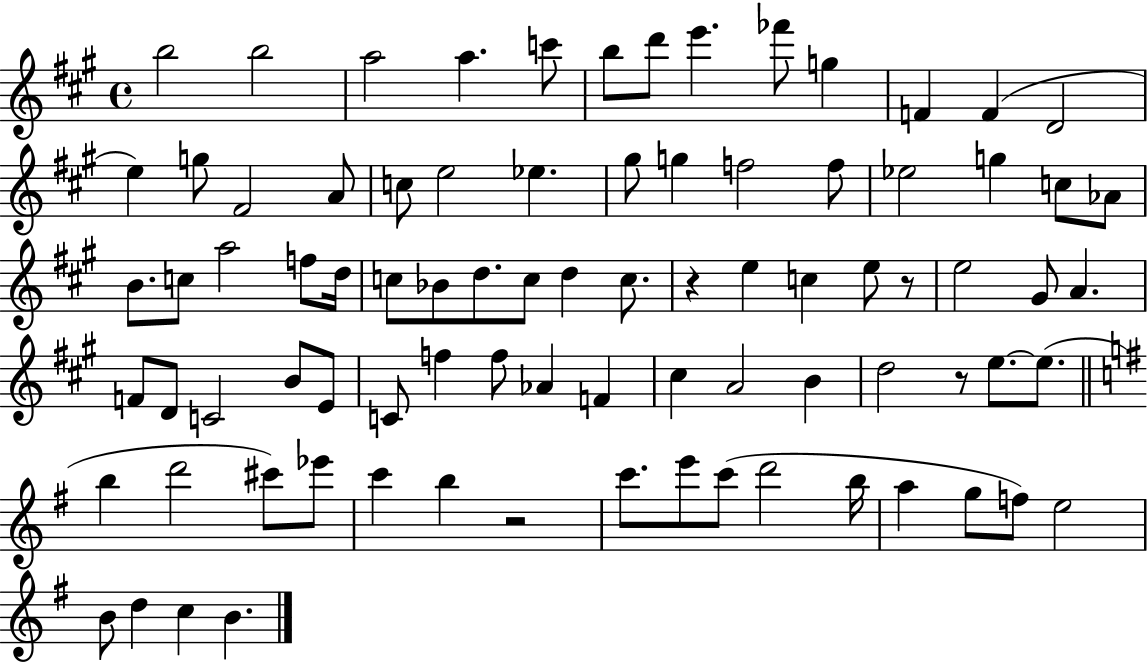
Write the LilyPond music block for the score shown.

{
  \clef treble
  \time 4/4
  \defaultTimeSignature
  \key a \major
  b''2 b''2 | a''2 a''4. c'''8 | b''8 d'''8 e'''4. fes'''8 g''4 | f'4 f'4( d'2 | \break e''4) g''8 fis'2 a'8 | c''8 e''2 ees''4. | gis''8 g''4 f''2 f''8 | ees''2 g''4 c''8 aes'8 | \break b'8. c''8 a''2 f''8 d''16 | c''8 bes'8 d''8. c''8 d''4 c''8. | r4 e''4 c''4 e''8 r8 | e''2 gis'8 a'4. | \break f'8 d'8 c'2 b'8 e'8 | c'8 f''4 f''8 aes'4 f'4 | cis''4 a'2 b'4 | d''2 r8 e''8.~ e''8.( | \break \bar "||" \break \key e \minor b''4 d'''2 cis'''8) ees'''8 | c'''4 b''4 r2 | c'''8. e'''8 c'''8( d'''2 b''16 | a''4 g''8 f''8) e''2 | \break b'8 d''4 c''4 b'4. | \bar "|."
}